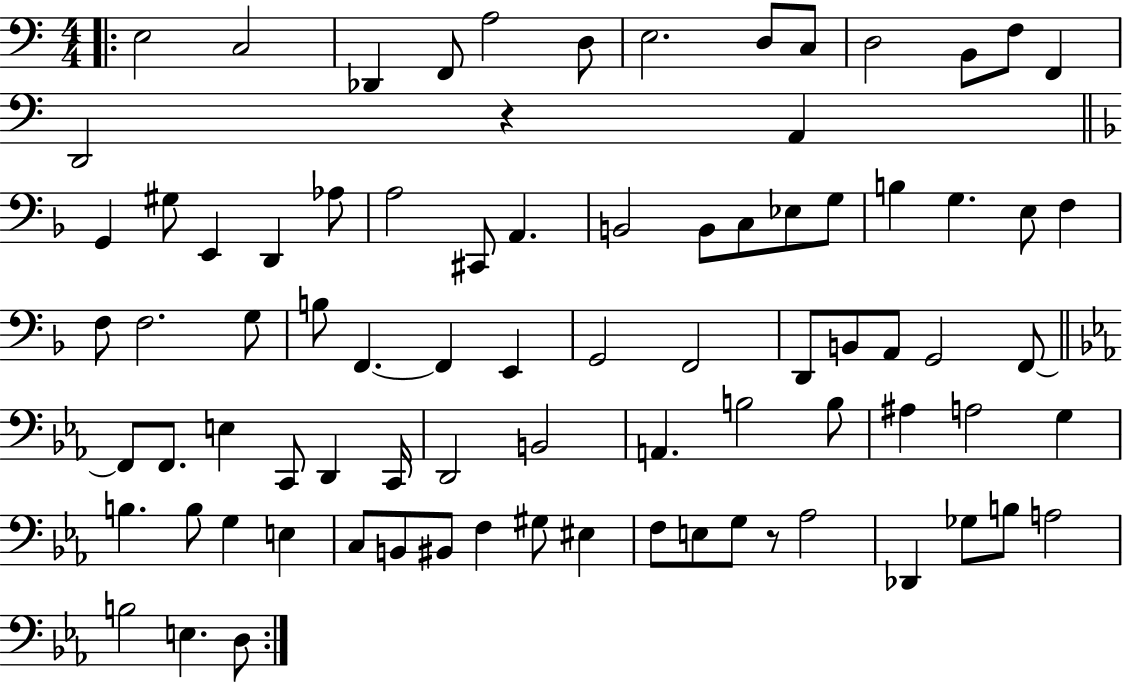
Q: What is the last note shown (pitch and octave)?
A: D3